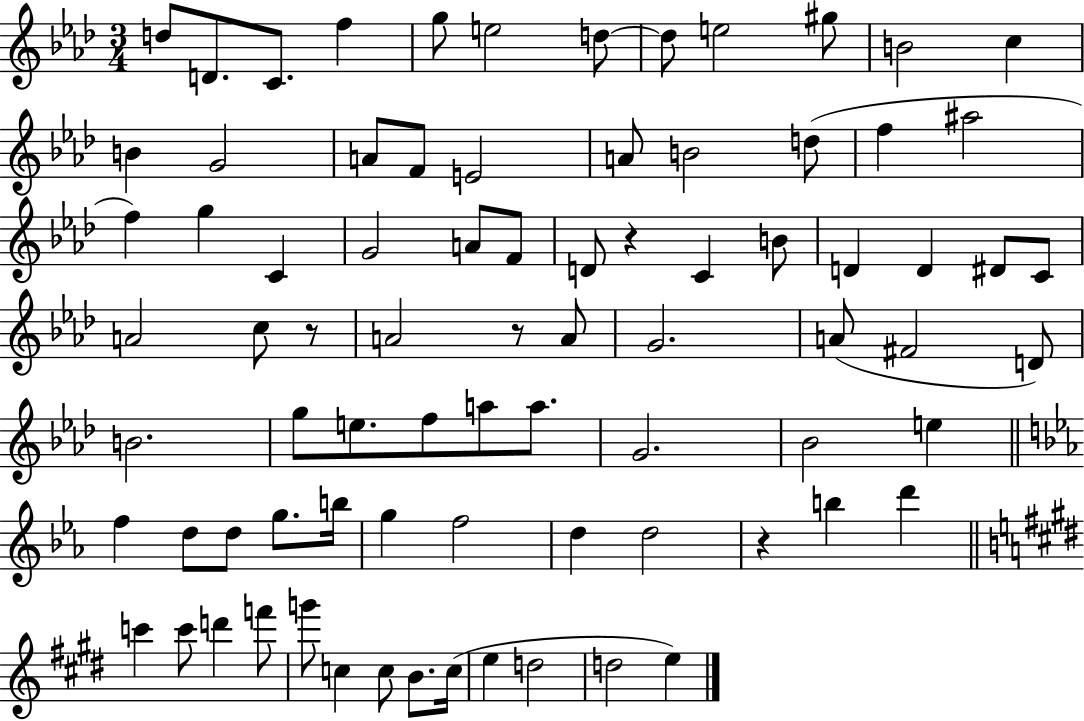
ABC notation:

X:1
T:
M:3/4
L:1/8
K:Ab
=d =D3/2 C3/2 f2 | g =e4 =d- | =d =e4 ^g | =B4 c2 |
=B2 G4 | =A F =E4 | =A =B4 (=d | f2 ^a4 |
f2) g2 C2 | G4 =A F | =D z2 C2 =B | =D2 =D2 ^D C |
=A4 c z | =A4 z =A | G6 | (=A ^F4 =D) |
=B6 | g =e3/2 f =a =a3/2 | G6 | B4 =e2 ||
K:Cm
f2 d d g3/2 =b/2 | g2 f4 | d2 d4 | z2 =b2 d'2 ||
K:E
=c'2 =c' =d'2 =f' | =g' =c2 =c B3/2 (=c/2 | e2 =d4 | =d4 e2) |]